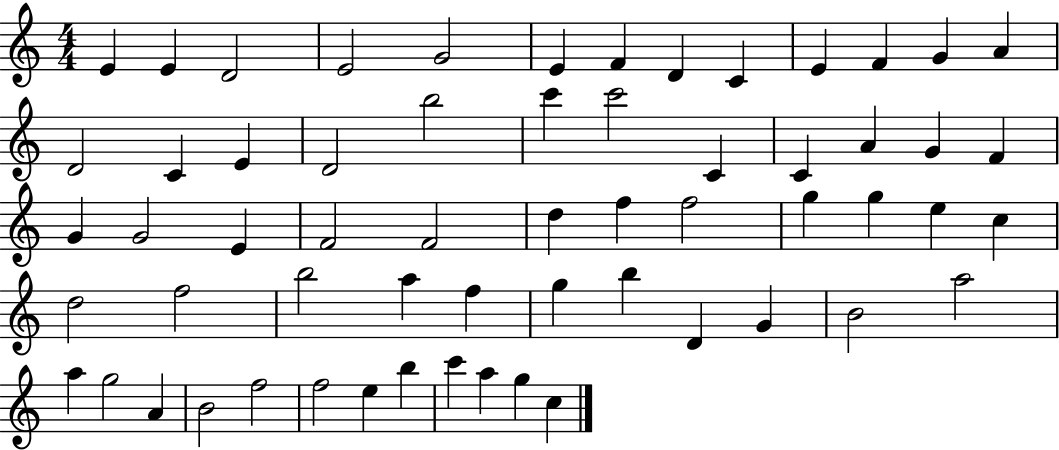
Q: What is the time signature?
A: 4/4